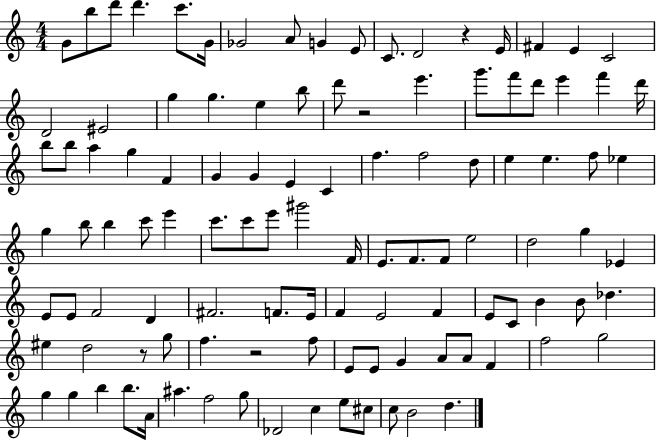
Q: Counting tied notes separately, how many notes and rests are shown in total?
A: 110